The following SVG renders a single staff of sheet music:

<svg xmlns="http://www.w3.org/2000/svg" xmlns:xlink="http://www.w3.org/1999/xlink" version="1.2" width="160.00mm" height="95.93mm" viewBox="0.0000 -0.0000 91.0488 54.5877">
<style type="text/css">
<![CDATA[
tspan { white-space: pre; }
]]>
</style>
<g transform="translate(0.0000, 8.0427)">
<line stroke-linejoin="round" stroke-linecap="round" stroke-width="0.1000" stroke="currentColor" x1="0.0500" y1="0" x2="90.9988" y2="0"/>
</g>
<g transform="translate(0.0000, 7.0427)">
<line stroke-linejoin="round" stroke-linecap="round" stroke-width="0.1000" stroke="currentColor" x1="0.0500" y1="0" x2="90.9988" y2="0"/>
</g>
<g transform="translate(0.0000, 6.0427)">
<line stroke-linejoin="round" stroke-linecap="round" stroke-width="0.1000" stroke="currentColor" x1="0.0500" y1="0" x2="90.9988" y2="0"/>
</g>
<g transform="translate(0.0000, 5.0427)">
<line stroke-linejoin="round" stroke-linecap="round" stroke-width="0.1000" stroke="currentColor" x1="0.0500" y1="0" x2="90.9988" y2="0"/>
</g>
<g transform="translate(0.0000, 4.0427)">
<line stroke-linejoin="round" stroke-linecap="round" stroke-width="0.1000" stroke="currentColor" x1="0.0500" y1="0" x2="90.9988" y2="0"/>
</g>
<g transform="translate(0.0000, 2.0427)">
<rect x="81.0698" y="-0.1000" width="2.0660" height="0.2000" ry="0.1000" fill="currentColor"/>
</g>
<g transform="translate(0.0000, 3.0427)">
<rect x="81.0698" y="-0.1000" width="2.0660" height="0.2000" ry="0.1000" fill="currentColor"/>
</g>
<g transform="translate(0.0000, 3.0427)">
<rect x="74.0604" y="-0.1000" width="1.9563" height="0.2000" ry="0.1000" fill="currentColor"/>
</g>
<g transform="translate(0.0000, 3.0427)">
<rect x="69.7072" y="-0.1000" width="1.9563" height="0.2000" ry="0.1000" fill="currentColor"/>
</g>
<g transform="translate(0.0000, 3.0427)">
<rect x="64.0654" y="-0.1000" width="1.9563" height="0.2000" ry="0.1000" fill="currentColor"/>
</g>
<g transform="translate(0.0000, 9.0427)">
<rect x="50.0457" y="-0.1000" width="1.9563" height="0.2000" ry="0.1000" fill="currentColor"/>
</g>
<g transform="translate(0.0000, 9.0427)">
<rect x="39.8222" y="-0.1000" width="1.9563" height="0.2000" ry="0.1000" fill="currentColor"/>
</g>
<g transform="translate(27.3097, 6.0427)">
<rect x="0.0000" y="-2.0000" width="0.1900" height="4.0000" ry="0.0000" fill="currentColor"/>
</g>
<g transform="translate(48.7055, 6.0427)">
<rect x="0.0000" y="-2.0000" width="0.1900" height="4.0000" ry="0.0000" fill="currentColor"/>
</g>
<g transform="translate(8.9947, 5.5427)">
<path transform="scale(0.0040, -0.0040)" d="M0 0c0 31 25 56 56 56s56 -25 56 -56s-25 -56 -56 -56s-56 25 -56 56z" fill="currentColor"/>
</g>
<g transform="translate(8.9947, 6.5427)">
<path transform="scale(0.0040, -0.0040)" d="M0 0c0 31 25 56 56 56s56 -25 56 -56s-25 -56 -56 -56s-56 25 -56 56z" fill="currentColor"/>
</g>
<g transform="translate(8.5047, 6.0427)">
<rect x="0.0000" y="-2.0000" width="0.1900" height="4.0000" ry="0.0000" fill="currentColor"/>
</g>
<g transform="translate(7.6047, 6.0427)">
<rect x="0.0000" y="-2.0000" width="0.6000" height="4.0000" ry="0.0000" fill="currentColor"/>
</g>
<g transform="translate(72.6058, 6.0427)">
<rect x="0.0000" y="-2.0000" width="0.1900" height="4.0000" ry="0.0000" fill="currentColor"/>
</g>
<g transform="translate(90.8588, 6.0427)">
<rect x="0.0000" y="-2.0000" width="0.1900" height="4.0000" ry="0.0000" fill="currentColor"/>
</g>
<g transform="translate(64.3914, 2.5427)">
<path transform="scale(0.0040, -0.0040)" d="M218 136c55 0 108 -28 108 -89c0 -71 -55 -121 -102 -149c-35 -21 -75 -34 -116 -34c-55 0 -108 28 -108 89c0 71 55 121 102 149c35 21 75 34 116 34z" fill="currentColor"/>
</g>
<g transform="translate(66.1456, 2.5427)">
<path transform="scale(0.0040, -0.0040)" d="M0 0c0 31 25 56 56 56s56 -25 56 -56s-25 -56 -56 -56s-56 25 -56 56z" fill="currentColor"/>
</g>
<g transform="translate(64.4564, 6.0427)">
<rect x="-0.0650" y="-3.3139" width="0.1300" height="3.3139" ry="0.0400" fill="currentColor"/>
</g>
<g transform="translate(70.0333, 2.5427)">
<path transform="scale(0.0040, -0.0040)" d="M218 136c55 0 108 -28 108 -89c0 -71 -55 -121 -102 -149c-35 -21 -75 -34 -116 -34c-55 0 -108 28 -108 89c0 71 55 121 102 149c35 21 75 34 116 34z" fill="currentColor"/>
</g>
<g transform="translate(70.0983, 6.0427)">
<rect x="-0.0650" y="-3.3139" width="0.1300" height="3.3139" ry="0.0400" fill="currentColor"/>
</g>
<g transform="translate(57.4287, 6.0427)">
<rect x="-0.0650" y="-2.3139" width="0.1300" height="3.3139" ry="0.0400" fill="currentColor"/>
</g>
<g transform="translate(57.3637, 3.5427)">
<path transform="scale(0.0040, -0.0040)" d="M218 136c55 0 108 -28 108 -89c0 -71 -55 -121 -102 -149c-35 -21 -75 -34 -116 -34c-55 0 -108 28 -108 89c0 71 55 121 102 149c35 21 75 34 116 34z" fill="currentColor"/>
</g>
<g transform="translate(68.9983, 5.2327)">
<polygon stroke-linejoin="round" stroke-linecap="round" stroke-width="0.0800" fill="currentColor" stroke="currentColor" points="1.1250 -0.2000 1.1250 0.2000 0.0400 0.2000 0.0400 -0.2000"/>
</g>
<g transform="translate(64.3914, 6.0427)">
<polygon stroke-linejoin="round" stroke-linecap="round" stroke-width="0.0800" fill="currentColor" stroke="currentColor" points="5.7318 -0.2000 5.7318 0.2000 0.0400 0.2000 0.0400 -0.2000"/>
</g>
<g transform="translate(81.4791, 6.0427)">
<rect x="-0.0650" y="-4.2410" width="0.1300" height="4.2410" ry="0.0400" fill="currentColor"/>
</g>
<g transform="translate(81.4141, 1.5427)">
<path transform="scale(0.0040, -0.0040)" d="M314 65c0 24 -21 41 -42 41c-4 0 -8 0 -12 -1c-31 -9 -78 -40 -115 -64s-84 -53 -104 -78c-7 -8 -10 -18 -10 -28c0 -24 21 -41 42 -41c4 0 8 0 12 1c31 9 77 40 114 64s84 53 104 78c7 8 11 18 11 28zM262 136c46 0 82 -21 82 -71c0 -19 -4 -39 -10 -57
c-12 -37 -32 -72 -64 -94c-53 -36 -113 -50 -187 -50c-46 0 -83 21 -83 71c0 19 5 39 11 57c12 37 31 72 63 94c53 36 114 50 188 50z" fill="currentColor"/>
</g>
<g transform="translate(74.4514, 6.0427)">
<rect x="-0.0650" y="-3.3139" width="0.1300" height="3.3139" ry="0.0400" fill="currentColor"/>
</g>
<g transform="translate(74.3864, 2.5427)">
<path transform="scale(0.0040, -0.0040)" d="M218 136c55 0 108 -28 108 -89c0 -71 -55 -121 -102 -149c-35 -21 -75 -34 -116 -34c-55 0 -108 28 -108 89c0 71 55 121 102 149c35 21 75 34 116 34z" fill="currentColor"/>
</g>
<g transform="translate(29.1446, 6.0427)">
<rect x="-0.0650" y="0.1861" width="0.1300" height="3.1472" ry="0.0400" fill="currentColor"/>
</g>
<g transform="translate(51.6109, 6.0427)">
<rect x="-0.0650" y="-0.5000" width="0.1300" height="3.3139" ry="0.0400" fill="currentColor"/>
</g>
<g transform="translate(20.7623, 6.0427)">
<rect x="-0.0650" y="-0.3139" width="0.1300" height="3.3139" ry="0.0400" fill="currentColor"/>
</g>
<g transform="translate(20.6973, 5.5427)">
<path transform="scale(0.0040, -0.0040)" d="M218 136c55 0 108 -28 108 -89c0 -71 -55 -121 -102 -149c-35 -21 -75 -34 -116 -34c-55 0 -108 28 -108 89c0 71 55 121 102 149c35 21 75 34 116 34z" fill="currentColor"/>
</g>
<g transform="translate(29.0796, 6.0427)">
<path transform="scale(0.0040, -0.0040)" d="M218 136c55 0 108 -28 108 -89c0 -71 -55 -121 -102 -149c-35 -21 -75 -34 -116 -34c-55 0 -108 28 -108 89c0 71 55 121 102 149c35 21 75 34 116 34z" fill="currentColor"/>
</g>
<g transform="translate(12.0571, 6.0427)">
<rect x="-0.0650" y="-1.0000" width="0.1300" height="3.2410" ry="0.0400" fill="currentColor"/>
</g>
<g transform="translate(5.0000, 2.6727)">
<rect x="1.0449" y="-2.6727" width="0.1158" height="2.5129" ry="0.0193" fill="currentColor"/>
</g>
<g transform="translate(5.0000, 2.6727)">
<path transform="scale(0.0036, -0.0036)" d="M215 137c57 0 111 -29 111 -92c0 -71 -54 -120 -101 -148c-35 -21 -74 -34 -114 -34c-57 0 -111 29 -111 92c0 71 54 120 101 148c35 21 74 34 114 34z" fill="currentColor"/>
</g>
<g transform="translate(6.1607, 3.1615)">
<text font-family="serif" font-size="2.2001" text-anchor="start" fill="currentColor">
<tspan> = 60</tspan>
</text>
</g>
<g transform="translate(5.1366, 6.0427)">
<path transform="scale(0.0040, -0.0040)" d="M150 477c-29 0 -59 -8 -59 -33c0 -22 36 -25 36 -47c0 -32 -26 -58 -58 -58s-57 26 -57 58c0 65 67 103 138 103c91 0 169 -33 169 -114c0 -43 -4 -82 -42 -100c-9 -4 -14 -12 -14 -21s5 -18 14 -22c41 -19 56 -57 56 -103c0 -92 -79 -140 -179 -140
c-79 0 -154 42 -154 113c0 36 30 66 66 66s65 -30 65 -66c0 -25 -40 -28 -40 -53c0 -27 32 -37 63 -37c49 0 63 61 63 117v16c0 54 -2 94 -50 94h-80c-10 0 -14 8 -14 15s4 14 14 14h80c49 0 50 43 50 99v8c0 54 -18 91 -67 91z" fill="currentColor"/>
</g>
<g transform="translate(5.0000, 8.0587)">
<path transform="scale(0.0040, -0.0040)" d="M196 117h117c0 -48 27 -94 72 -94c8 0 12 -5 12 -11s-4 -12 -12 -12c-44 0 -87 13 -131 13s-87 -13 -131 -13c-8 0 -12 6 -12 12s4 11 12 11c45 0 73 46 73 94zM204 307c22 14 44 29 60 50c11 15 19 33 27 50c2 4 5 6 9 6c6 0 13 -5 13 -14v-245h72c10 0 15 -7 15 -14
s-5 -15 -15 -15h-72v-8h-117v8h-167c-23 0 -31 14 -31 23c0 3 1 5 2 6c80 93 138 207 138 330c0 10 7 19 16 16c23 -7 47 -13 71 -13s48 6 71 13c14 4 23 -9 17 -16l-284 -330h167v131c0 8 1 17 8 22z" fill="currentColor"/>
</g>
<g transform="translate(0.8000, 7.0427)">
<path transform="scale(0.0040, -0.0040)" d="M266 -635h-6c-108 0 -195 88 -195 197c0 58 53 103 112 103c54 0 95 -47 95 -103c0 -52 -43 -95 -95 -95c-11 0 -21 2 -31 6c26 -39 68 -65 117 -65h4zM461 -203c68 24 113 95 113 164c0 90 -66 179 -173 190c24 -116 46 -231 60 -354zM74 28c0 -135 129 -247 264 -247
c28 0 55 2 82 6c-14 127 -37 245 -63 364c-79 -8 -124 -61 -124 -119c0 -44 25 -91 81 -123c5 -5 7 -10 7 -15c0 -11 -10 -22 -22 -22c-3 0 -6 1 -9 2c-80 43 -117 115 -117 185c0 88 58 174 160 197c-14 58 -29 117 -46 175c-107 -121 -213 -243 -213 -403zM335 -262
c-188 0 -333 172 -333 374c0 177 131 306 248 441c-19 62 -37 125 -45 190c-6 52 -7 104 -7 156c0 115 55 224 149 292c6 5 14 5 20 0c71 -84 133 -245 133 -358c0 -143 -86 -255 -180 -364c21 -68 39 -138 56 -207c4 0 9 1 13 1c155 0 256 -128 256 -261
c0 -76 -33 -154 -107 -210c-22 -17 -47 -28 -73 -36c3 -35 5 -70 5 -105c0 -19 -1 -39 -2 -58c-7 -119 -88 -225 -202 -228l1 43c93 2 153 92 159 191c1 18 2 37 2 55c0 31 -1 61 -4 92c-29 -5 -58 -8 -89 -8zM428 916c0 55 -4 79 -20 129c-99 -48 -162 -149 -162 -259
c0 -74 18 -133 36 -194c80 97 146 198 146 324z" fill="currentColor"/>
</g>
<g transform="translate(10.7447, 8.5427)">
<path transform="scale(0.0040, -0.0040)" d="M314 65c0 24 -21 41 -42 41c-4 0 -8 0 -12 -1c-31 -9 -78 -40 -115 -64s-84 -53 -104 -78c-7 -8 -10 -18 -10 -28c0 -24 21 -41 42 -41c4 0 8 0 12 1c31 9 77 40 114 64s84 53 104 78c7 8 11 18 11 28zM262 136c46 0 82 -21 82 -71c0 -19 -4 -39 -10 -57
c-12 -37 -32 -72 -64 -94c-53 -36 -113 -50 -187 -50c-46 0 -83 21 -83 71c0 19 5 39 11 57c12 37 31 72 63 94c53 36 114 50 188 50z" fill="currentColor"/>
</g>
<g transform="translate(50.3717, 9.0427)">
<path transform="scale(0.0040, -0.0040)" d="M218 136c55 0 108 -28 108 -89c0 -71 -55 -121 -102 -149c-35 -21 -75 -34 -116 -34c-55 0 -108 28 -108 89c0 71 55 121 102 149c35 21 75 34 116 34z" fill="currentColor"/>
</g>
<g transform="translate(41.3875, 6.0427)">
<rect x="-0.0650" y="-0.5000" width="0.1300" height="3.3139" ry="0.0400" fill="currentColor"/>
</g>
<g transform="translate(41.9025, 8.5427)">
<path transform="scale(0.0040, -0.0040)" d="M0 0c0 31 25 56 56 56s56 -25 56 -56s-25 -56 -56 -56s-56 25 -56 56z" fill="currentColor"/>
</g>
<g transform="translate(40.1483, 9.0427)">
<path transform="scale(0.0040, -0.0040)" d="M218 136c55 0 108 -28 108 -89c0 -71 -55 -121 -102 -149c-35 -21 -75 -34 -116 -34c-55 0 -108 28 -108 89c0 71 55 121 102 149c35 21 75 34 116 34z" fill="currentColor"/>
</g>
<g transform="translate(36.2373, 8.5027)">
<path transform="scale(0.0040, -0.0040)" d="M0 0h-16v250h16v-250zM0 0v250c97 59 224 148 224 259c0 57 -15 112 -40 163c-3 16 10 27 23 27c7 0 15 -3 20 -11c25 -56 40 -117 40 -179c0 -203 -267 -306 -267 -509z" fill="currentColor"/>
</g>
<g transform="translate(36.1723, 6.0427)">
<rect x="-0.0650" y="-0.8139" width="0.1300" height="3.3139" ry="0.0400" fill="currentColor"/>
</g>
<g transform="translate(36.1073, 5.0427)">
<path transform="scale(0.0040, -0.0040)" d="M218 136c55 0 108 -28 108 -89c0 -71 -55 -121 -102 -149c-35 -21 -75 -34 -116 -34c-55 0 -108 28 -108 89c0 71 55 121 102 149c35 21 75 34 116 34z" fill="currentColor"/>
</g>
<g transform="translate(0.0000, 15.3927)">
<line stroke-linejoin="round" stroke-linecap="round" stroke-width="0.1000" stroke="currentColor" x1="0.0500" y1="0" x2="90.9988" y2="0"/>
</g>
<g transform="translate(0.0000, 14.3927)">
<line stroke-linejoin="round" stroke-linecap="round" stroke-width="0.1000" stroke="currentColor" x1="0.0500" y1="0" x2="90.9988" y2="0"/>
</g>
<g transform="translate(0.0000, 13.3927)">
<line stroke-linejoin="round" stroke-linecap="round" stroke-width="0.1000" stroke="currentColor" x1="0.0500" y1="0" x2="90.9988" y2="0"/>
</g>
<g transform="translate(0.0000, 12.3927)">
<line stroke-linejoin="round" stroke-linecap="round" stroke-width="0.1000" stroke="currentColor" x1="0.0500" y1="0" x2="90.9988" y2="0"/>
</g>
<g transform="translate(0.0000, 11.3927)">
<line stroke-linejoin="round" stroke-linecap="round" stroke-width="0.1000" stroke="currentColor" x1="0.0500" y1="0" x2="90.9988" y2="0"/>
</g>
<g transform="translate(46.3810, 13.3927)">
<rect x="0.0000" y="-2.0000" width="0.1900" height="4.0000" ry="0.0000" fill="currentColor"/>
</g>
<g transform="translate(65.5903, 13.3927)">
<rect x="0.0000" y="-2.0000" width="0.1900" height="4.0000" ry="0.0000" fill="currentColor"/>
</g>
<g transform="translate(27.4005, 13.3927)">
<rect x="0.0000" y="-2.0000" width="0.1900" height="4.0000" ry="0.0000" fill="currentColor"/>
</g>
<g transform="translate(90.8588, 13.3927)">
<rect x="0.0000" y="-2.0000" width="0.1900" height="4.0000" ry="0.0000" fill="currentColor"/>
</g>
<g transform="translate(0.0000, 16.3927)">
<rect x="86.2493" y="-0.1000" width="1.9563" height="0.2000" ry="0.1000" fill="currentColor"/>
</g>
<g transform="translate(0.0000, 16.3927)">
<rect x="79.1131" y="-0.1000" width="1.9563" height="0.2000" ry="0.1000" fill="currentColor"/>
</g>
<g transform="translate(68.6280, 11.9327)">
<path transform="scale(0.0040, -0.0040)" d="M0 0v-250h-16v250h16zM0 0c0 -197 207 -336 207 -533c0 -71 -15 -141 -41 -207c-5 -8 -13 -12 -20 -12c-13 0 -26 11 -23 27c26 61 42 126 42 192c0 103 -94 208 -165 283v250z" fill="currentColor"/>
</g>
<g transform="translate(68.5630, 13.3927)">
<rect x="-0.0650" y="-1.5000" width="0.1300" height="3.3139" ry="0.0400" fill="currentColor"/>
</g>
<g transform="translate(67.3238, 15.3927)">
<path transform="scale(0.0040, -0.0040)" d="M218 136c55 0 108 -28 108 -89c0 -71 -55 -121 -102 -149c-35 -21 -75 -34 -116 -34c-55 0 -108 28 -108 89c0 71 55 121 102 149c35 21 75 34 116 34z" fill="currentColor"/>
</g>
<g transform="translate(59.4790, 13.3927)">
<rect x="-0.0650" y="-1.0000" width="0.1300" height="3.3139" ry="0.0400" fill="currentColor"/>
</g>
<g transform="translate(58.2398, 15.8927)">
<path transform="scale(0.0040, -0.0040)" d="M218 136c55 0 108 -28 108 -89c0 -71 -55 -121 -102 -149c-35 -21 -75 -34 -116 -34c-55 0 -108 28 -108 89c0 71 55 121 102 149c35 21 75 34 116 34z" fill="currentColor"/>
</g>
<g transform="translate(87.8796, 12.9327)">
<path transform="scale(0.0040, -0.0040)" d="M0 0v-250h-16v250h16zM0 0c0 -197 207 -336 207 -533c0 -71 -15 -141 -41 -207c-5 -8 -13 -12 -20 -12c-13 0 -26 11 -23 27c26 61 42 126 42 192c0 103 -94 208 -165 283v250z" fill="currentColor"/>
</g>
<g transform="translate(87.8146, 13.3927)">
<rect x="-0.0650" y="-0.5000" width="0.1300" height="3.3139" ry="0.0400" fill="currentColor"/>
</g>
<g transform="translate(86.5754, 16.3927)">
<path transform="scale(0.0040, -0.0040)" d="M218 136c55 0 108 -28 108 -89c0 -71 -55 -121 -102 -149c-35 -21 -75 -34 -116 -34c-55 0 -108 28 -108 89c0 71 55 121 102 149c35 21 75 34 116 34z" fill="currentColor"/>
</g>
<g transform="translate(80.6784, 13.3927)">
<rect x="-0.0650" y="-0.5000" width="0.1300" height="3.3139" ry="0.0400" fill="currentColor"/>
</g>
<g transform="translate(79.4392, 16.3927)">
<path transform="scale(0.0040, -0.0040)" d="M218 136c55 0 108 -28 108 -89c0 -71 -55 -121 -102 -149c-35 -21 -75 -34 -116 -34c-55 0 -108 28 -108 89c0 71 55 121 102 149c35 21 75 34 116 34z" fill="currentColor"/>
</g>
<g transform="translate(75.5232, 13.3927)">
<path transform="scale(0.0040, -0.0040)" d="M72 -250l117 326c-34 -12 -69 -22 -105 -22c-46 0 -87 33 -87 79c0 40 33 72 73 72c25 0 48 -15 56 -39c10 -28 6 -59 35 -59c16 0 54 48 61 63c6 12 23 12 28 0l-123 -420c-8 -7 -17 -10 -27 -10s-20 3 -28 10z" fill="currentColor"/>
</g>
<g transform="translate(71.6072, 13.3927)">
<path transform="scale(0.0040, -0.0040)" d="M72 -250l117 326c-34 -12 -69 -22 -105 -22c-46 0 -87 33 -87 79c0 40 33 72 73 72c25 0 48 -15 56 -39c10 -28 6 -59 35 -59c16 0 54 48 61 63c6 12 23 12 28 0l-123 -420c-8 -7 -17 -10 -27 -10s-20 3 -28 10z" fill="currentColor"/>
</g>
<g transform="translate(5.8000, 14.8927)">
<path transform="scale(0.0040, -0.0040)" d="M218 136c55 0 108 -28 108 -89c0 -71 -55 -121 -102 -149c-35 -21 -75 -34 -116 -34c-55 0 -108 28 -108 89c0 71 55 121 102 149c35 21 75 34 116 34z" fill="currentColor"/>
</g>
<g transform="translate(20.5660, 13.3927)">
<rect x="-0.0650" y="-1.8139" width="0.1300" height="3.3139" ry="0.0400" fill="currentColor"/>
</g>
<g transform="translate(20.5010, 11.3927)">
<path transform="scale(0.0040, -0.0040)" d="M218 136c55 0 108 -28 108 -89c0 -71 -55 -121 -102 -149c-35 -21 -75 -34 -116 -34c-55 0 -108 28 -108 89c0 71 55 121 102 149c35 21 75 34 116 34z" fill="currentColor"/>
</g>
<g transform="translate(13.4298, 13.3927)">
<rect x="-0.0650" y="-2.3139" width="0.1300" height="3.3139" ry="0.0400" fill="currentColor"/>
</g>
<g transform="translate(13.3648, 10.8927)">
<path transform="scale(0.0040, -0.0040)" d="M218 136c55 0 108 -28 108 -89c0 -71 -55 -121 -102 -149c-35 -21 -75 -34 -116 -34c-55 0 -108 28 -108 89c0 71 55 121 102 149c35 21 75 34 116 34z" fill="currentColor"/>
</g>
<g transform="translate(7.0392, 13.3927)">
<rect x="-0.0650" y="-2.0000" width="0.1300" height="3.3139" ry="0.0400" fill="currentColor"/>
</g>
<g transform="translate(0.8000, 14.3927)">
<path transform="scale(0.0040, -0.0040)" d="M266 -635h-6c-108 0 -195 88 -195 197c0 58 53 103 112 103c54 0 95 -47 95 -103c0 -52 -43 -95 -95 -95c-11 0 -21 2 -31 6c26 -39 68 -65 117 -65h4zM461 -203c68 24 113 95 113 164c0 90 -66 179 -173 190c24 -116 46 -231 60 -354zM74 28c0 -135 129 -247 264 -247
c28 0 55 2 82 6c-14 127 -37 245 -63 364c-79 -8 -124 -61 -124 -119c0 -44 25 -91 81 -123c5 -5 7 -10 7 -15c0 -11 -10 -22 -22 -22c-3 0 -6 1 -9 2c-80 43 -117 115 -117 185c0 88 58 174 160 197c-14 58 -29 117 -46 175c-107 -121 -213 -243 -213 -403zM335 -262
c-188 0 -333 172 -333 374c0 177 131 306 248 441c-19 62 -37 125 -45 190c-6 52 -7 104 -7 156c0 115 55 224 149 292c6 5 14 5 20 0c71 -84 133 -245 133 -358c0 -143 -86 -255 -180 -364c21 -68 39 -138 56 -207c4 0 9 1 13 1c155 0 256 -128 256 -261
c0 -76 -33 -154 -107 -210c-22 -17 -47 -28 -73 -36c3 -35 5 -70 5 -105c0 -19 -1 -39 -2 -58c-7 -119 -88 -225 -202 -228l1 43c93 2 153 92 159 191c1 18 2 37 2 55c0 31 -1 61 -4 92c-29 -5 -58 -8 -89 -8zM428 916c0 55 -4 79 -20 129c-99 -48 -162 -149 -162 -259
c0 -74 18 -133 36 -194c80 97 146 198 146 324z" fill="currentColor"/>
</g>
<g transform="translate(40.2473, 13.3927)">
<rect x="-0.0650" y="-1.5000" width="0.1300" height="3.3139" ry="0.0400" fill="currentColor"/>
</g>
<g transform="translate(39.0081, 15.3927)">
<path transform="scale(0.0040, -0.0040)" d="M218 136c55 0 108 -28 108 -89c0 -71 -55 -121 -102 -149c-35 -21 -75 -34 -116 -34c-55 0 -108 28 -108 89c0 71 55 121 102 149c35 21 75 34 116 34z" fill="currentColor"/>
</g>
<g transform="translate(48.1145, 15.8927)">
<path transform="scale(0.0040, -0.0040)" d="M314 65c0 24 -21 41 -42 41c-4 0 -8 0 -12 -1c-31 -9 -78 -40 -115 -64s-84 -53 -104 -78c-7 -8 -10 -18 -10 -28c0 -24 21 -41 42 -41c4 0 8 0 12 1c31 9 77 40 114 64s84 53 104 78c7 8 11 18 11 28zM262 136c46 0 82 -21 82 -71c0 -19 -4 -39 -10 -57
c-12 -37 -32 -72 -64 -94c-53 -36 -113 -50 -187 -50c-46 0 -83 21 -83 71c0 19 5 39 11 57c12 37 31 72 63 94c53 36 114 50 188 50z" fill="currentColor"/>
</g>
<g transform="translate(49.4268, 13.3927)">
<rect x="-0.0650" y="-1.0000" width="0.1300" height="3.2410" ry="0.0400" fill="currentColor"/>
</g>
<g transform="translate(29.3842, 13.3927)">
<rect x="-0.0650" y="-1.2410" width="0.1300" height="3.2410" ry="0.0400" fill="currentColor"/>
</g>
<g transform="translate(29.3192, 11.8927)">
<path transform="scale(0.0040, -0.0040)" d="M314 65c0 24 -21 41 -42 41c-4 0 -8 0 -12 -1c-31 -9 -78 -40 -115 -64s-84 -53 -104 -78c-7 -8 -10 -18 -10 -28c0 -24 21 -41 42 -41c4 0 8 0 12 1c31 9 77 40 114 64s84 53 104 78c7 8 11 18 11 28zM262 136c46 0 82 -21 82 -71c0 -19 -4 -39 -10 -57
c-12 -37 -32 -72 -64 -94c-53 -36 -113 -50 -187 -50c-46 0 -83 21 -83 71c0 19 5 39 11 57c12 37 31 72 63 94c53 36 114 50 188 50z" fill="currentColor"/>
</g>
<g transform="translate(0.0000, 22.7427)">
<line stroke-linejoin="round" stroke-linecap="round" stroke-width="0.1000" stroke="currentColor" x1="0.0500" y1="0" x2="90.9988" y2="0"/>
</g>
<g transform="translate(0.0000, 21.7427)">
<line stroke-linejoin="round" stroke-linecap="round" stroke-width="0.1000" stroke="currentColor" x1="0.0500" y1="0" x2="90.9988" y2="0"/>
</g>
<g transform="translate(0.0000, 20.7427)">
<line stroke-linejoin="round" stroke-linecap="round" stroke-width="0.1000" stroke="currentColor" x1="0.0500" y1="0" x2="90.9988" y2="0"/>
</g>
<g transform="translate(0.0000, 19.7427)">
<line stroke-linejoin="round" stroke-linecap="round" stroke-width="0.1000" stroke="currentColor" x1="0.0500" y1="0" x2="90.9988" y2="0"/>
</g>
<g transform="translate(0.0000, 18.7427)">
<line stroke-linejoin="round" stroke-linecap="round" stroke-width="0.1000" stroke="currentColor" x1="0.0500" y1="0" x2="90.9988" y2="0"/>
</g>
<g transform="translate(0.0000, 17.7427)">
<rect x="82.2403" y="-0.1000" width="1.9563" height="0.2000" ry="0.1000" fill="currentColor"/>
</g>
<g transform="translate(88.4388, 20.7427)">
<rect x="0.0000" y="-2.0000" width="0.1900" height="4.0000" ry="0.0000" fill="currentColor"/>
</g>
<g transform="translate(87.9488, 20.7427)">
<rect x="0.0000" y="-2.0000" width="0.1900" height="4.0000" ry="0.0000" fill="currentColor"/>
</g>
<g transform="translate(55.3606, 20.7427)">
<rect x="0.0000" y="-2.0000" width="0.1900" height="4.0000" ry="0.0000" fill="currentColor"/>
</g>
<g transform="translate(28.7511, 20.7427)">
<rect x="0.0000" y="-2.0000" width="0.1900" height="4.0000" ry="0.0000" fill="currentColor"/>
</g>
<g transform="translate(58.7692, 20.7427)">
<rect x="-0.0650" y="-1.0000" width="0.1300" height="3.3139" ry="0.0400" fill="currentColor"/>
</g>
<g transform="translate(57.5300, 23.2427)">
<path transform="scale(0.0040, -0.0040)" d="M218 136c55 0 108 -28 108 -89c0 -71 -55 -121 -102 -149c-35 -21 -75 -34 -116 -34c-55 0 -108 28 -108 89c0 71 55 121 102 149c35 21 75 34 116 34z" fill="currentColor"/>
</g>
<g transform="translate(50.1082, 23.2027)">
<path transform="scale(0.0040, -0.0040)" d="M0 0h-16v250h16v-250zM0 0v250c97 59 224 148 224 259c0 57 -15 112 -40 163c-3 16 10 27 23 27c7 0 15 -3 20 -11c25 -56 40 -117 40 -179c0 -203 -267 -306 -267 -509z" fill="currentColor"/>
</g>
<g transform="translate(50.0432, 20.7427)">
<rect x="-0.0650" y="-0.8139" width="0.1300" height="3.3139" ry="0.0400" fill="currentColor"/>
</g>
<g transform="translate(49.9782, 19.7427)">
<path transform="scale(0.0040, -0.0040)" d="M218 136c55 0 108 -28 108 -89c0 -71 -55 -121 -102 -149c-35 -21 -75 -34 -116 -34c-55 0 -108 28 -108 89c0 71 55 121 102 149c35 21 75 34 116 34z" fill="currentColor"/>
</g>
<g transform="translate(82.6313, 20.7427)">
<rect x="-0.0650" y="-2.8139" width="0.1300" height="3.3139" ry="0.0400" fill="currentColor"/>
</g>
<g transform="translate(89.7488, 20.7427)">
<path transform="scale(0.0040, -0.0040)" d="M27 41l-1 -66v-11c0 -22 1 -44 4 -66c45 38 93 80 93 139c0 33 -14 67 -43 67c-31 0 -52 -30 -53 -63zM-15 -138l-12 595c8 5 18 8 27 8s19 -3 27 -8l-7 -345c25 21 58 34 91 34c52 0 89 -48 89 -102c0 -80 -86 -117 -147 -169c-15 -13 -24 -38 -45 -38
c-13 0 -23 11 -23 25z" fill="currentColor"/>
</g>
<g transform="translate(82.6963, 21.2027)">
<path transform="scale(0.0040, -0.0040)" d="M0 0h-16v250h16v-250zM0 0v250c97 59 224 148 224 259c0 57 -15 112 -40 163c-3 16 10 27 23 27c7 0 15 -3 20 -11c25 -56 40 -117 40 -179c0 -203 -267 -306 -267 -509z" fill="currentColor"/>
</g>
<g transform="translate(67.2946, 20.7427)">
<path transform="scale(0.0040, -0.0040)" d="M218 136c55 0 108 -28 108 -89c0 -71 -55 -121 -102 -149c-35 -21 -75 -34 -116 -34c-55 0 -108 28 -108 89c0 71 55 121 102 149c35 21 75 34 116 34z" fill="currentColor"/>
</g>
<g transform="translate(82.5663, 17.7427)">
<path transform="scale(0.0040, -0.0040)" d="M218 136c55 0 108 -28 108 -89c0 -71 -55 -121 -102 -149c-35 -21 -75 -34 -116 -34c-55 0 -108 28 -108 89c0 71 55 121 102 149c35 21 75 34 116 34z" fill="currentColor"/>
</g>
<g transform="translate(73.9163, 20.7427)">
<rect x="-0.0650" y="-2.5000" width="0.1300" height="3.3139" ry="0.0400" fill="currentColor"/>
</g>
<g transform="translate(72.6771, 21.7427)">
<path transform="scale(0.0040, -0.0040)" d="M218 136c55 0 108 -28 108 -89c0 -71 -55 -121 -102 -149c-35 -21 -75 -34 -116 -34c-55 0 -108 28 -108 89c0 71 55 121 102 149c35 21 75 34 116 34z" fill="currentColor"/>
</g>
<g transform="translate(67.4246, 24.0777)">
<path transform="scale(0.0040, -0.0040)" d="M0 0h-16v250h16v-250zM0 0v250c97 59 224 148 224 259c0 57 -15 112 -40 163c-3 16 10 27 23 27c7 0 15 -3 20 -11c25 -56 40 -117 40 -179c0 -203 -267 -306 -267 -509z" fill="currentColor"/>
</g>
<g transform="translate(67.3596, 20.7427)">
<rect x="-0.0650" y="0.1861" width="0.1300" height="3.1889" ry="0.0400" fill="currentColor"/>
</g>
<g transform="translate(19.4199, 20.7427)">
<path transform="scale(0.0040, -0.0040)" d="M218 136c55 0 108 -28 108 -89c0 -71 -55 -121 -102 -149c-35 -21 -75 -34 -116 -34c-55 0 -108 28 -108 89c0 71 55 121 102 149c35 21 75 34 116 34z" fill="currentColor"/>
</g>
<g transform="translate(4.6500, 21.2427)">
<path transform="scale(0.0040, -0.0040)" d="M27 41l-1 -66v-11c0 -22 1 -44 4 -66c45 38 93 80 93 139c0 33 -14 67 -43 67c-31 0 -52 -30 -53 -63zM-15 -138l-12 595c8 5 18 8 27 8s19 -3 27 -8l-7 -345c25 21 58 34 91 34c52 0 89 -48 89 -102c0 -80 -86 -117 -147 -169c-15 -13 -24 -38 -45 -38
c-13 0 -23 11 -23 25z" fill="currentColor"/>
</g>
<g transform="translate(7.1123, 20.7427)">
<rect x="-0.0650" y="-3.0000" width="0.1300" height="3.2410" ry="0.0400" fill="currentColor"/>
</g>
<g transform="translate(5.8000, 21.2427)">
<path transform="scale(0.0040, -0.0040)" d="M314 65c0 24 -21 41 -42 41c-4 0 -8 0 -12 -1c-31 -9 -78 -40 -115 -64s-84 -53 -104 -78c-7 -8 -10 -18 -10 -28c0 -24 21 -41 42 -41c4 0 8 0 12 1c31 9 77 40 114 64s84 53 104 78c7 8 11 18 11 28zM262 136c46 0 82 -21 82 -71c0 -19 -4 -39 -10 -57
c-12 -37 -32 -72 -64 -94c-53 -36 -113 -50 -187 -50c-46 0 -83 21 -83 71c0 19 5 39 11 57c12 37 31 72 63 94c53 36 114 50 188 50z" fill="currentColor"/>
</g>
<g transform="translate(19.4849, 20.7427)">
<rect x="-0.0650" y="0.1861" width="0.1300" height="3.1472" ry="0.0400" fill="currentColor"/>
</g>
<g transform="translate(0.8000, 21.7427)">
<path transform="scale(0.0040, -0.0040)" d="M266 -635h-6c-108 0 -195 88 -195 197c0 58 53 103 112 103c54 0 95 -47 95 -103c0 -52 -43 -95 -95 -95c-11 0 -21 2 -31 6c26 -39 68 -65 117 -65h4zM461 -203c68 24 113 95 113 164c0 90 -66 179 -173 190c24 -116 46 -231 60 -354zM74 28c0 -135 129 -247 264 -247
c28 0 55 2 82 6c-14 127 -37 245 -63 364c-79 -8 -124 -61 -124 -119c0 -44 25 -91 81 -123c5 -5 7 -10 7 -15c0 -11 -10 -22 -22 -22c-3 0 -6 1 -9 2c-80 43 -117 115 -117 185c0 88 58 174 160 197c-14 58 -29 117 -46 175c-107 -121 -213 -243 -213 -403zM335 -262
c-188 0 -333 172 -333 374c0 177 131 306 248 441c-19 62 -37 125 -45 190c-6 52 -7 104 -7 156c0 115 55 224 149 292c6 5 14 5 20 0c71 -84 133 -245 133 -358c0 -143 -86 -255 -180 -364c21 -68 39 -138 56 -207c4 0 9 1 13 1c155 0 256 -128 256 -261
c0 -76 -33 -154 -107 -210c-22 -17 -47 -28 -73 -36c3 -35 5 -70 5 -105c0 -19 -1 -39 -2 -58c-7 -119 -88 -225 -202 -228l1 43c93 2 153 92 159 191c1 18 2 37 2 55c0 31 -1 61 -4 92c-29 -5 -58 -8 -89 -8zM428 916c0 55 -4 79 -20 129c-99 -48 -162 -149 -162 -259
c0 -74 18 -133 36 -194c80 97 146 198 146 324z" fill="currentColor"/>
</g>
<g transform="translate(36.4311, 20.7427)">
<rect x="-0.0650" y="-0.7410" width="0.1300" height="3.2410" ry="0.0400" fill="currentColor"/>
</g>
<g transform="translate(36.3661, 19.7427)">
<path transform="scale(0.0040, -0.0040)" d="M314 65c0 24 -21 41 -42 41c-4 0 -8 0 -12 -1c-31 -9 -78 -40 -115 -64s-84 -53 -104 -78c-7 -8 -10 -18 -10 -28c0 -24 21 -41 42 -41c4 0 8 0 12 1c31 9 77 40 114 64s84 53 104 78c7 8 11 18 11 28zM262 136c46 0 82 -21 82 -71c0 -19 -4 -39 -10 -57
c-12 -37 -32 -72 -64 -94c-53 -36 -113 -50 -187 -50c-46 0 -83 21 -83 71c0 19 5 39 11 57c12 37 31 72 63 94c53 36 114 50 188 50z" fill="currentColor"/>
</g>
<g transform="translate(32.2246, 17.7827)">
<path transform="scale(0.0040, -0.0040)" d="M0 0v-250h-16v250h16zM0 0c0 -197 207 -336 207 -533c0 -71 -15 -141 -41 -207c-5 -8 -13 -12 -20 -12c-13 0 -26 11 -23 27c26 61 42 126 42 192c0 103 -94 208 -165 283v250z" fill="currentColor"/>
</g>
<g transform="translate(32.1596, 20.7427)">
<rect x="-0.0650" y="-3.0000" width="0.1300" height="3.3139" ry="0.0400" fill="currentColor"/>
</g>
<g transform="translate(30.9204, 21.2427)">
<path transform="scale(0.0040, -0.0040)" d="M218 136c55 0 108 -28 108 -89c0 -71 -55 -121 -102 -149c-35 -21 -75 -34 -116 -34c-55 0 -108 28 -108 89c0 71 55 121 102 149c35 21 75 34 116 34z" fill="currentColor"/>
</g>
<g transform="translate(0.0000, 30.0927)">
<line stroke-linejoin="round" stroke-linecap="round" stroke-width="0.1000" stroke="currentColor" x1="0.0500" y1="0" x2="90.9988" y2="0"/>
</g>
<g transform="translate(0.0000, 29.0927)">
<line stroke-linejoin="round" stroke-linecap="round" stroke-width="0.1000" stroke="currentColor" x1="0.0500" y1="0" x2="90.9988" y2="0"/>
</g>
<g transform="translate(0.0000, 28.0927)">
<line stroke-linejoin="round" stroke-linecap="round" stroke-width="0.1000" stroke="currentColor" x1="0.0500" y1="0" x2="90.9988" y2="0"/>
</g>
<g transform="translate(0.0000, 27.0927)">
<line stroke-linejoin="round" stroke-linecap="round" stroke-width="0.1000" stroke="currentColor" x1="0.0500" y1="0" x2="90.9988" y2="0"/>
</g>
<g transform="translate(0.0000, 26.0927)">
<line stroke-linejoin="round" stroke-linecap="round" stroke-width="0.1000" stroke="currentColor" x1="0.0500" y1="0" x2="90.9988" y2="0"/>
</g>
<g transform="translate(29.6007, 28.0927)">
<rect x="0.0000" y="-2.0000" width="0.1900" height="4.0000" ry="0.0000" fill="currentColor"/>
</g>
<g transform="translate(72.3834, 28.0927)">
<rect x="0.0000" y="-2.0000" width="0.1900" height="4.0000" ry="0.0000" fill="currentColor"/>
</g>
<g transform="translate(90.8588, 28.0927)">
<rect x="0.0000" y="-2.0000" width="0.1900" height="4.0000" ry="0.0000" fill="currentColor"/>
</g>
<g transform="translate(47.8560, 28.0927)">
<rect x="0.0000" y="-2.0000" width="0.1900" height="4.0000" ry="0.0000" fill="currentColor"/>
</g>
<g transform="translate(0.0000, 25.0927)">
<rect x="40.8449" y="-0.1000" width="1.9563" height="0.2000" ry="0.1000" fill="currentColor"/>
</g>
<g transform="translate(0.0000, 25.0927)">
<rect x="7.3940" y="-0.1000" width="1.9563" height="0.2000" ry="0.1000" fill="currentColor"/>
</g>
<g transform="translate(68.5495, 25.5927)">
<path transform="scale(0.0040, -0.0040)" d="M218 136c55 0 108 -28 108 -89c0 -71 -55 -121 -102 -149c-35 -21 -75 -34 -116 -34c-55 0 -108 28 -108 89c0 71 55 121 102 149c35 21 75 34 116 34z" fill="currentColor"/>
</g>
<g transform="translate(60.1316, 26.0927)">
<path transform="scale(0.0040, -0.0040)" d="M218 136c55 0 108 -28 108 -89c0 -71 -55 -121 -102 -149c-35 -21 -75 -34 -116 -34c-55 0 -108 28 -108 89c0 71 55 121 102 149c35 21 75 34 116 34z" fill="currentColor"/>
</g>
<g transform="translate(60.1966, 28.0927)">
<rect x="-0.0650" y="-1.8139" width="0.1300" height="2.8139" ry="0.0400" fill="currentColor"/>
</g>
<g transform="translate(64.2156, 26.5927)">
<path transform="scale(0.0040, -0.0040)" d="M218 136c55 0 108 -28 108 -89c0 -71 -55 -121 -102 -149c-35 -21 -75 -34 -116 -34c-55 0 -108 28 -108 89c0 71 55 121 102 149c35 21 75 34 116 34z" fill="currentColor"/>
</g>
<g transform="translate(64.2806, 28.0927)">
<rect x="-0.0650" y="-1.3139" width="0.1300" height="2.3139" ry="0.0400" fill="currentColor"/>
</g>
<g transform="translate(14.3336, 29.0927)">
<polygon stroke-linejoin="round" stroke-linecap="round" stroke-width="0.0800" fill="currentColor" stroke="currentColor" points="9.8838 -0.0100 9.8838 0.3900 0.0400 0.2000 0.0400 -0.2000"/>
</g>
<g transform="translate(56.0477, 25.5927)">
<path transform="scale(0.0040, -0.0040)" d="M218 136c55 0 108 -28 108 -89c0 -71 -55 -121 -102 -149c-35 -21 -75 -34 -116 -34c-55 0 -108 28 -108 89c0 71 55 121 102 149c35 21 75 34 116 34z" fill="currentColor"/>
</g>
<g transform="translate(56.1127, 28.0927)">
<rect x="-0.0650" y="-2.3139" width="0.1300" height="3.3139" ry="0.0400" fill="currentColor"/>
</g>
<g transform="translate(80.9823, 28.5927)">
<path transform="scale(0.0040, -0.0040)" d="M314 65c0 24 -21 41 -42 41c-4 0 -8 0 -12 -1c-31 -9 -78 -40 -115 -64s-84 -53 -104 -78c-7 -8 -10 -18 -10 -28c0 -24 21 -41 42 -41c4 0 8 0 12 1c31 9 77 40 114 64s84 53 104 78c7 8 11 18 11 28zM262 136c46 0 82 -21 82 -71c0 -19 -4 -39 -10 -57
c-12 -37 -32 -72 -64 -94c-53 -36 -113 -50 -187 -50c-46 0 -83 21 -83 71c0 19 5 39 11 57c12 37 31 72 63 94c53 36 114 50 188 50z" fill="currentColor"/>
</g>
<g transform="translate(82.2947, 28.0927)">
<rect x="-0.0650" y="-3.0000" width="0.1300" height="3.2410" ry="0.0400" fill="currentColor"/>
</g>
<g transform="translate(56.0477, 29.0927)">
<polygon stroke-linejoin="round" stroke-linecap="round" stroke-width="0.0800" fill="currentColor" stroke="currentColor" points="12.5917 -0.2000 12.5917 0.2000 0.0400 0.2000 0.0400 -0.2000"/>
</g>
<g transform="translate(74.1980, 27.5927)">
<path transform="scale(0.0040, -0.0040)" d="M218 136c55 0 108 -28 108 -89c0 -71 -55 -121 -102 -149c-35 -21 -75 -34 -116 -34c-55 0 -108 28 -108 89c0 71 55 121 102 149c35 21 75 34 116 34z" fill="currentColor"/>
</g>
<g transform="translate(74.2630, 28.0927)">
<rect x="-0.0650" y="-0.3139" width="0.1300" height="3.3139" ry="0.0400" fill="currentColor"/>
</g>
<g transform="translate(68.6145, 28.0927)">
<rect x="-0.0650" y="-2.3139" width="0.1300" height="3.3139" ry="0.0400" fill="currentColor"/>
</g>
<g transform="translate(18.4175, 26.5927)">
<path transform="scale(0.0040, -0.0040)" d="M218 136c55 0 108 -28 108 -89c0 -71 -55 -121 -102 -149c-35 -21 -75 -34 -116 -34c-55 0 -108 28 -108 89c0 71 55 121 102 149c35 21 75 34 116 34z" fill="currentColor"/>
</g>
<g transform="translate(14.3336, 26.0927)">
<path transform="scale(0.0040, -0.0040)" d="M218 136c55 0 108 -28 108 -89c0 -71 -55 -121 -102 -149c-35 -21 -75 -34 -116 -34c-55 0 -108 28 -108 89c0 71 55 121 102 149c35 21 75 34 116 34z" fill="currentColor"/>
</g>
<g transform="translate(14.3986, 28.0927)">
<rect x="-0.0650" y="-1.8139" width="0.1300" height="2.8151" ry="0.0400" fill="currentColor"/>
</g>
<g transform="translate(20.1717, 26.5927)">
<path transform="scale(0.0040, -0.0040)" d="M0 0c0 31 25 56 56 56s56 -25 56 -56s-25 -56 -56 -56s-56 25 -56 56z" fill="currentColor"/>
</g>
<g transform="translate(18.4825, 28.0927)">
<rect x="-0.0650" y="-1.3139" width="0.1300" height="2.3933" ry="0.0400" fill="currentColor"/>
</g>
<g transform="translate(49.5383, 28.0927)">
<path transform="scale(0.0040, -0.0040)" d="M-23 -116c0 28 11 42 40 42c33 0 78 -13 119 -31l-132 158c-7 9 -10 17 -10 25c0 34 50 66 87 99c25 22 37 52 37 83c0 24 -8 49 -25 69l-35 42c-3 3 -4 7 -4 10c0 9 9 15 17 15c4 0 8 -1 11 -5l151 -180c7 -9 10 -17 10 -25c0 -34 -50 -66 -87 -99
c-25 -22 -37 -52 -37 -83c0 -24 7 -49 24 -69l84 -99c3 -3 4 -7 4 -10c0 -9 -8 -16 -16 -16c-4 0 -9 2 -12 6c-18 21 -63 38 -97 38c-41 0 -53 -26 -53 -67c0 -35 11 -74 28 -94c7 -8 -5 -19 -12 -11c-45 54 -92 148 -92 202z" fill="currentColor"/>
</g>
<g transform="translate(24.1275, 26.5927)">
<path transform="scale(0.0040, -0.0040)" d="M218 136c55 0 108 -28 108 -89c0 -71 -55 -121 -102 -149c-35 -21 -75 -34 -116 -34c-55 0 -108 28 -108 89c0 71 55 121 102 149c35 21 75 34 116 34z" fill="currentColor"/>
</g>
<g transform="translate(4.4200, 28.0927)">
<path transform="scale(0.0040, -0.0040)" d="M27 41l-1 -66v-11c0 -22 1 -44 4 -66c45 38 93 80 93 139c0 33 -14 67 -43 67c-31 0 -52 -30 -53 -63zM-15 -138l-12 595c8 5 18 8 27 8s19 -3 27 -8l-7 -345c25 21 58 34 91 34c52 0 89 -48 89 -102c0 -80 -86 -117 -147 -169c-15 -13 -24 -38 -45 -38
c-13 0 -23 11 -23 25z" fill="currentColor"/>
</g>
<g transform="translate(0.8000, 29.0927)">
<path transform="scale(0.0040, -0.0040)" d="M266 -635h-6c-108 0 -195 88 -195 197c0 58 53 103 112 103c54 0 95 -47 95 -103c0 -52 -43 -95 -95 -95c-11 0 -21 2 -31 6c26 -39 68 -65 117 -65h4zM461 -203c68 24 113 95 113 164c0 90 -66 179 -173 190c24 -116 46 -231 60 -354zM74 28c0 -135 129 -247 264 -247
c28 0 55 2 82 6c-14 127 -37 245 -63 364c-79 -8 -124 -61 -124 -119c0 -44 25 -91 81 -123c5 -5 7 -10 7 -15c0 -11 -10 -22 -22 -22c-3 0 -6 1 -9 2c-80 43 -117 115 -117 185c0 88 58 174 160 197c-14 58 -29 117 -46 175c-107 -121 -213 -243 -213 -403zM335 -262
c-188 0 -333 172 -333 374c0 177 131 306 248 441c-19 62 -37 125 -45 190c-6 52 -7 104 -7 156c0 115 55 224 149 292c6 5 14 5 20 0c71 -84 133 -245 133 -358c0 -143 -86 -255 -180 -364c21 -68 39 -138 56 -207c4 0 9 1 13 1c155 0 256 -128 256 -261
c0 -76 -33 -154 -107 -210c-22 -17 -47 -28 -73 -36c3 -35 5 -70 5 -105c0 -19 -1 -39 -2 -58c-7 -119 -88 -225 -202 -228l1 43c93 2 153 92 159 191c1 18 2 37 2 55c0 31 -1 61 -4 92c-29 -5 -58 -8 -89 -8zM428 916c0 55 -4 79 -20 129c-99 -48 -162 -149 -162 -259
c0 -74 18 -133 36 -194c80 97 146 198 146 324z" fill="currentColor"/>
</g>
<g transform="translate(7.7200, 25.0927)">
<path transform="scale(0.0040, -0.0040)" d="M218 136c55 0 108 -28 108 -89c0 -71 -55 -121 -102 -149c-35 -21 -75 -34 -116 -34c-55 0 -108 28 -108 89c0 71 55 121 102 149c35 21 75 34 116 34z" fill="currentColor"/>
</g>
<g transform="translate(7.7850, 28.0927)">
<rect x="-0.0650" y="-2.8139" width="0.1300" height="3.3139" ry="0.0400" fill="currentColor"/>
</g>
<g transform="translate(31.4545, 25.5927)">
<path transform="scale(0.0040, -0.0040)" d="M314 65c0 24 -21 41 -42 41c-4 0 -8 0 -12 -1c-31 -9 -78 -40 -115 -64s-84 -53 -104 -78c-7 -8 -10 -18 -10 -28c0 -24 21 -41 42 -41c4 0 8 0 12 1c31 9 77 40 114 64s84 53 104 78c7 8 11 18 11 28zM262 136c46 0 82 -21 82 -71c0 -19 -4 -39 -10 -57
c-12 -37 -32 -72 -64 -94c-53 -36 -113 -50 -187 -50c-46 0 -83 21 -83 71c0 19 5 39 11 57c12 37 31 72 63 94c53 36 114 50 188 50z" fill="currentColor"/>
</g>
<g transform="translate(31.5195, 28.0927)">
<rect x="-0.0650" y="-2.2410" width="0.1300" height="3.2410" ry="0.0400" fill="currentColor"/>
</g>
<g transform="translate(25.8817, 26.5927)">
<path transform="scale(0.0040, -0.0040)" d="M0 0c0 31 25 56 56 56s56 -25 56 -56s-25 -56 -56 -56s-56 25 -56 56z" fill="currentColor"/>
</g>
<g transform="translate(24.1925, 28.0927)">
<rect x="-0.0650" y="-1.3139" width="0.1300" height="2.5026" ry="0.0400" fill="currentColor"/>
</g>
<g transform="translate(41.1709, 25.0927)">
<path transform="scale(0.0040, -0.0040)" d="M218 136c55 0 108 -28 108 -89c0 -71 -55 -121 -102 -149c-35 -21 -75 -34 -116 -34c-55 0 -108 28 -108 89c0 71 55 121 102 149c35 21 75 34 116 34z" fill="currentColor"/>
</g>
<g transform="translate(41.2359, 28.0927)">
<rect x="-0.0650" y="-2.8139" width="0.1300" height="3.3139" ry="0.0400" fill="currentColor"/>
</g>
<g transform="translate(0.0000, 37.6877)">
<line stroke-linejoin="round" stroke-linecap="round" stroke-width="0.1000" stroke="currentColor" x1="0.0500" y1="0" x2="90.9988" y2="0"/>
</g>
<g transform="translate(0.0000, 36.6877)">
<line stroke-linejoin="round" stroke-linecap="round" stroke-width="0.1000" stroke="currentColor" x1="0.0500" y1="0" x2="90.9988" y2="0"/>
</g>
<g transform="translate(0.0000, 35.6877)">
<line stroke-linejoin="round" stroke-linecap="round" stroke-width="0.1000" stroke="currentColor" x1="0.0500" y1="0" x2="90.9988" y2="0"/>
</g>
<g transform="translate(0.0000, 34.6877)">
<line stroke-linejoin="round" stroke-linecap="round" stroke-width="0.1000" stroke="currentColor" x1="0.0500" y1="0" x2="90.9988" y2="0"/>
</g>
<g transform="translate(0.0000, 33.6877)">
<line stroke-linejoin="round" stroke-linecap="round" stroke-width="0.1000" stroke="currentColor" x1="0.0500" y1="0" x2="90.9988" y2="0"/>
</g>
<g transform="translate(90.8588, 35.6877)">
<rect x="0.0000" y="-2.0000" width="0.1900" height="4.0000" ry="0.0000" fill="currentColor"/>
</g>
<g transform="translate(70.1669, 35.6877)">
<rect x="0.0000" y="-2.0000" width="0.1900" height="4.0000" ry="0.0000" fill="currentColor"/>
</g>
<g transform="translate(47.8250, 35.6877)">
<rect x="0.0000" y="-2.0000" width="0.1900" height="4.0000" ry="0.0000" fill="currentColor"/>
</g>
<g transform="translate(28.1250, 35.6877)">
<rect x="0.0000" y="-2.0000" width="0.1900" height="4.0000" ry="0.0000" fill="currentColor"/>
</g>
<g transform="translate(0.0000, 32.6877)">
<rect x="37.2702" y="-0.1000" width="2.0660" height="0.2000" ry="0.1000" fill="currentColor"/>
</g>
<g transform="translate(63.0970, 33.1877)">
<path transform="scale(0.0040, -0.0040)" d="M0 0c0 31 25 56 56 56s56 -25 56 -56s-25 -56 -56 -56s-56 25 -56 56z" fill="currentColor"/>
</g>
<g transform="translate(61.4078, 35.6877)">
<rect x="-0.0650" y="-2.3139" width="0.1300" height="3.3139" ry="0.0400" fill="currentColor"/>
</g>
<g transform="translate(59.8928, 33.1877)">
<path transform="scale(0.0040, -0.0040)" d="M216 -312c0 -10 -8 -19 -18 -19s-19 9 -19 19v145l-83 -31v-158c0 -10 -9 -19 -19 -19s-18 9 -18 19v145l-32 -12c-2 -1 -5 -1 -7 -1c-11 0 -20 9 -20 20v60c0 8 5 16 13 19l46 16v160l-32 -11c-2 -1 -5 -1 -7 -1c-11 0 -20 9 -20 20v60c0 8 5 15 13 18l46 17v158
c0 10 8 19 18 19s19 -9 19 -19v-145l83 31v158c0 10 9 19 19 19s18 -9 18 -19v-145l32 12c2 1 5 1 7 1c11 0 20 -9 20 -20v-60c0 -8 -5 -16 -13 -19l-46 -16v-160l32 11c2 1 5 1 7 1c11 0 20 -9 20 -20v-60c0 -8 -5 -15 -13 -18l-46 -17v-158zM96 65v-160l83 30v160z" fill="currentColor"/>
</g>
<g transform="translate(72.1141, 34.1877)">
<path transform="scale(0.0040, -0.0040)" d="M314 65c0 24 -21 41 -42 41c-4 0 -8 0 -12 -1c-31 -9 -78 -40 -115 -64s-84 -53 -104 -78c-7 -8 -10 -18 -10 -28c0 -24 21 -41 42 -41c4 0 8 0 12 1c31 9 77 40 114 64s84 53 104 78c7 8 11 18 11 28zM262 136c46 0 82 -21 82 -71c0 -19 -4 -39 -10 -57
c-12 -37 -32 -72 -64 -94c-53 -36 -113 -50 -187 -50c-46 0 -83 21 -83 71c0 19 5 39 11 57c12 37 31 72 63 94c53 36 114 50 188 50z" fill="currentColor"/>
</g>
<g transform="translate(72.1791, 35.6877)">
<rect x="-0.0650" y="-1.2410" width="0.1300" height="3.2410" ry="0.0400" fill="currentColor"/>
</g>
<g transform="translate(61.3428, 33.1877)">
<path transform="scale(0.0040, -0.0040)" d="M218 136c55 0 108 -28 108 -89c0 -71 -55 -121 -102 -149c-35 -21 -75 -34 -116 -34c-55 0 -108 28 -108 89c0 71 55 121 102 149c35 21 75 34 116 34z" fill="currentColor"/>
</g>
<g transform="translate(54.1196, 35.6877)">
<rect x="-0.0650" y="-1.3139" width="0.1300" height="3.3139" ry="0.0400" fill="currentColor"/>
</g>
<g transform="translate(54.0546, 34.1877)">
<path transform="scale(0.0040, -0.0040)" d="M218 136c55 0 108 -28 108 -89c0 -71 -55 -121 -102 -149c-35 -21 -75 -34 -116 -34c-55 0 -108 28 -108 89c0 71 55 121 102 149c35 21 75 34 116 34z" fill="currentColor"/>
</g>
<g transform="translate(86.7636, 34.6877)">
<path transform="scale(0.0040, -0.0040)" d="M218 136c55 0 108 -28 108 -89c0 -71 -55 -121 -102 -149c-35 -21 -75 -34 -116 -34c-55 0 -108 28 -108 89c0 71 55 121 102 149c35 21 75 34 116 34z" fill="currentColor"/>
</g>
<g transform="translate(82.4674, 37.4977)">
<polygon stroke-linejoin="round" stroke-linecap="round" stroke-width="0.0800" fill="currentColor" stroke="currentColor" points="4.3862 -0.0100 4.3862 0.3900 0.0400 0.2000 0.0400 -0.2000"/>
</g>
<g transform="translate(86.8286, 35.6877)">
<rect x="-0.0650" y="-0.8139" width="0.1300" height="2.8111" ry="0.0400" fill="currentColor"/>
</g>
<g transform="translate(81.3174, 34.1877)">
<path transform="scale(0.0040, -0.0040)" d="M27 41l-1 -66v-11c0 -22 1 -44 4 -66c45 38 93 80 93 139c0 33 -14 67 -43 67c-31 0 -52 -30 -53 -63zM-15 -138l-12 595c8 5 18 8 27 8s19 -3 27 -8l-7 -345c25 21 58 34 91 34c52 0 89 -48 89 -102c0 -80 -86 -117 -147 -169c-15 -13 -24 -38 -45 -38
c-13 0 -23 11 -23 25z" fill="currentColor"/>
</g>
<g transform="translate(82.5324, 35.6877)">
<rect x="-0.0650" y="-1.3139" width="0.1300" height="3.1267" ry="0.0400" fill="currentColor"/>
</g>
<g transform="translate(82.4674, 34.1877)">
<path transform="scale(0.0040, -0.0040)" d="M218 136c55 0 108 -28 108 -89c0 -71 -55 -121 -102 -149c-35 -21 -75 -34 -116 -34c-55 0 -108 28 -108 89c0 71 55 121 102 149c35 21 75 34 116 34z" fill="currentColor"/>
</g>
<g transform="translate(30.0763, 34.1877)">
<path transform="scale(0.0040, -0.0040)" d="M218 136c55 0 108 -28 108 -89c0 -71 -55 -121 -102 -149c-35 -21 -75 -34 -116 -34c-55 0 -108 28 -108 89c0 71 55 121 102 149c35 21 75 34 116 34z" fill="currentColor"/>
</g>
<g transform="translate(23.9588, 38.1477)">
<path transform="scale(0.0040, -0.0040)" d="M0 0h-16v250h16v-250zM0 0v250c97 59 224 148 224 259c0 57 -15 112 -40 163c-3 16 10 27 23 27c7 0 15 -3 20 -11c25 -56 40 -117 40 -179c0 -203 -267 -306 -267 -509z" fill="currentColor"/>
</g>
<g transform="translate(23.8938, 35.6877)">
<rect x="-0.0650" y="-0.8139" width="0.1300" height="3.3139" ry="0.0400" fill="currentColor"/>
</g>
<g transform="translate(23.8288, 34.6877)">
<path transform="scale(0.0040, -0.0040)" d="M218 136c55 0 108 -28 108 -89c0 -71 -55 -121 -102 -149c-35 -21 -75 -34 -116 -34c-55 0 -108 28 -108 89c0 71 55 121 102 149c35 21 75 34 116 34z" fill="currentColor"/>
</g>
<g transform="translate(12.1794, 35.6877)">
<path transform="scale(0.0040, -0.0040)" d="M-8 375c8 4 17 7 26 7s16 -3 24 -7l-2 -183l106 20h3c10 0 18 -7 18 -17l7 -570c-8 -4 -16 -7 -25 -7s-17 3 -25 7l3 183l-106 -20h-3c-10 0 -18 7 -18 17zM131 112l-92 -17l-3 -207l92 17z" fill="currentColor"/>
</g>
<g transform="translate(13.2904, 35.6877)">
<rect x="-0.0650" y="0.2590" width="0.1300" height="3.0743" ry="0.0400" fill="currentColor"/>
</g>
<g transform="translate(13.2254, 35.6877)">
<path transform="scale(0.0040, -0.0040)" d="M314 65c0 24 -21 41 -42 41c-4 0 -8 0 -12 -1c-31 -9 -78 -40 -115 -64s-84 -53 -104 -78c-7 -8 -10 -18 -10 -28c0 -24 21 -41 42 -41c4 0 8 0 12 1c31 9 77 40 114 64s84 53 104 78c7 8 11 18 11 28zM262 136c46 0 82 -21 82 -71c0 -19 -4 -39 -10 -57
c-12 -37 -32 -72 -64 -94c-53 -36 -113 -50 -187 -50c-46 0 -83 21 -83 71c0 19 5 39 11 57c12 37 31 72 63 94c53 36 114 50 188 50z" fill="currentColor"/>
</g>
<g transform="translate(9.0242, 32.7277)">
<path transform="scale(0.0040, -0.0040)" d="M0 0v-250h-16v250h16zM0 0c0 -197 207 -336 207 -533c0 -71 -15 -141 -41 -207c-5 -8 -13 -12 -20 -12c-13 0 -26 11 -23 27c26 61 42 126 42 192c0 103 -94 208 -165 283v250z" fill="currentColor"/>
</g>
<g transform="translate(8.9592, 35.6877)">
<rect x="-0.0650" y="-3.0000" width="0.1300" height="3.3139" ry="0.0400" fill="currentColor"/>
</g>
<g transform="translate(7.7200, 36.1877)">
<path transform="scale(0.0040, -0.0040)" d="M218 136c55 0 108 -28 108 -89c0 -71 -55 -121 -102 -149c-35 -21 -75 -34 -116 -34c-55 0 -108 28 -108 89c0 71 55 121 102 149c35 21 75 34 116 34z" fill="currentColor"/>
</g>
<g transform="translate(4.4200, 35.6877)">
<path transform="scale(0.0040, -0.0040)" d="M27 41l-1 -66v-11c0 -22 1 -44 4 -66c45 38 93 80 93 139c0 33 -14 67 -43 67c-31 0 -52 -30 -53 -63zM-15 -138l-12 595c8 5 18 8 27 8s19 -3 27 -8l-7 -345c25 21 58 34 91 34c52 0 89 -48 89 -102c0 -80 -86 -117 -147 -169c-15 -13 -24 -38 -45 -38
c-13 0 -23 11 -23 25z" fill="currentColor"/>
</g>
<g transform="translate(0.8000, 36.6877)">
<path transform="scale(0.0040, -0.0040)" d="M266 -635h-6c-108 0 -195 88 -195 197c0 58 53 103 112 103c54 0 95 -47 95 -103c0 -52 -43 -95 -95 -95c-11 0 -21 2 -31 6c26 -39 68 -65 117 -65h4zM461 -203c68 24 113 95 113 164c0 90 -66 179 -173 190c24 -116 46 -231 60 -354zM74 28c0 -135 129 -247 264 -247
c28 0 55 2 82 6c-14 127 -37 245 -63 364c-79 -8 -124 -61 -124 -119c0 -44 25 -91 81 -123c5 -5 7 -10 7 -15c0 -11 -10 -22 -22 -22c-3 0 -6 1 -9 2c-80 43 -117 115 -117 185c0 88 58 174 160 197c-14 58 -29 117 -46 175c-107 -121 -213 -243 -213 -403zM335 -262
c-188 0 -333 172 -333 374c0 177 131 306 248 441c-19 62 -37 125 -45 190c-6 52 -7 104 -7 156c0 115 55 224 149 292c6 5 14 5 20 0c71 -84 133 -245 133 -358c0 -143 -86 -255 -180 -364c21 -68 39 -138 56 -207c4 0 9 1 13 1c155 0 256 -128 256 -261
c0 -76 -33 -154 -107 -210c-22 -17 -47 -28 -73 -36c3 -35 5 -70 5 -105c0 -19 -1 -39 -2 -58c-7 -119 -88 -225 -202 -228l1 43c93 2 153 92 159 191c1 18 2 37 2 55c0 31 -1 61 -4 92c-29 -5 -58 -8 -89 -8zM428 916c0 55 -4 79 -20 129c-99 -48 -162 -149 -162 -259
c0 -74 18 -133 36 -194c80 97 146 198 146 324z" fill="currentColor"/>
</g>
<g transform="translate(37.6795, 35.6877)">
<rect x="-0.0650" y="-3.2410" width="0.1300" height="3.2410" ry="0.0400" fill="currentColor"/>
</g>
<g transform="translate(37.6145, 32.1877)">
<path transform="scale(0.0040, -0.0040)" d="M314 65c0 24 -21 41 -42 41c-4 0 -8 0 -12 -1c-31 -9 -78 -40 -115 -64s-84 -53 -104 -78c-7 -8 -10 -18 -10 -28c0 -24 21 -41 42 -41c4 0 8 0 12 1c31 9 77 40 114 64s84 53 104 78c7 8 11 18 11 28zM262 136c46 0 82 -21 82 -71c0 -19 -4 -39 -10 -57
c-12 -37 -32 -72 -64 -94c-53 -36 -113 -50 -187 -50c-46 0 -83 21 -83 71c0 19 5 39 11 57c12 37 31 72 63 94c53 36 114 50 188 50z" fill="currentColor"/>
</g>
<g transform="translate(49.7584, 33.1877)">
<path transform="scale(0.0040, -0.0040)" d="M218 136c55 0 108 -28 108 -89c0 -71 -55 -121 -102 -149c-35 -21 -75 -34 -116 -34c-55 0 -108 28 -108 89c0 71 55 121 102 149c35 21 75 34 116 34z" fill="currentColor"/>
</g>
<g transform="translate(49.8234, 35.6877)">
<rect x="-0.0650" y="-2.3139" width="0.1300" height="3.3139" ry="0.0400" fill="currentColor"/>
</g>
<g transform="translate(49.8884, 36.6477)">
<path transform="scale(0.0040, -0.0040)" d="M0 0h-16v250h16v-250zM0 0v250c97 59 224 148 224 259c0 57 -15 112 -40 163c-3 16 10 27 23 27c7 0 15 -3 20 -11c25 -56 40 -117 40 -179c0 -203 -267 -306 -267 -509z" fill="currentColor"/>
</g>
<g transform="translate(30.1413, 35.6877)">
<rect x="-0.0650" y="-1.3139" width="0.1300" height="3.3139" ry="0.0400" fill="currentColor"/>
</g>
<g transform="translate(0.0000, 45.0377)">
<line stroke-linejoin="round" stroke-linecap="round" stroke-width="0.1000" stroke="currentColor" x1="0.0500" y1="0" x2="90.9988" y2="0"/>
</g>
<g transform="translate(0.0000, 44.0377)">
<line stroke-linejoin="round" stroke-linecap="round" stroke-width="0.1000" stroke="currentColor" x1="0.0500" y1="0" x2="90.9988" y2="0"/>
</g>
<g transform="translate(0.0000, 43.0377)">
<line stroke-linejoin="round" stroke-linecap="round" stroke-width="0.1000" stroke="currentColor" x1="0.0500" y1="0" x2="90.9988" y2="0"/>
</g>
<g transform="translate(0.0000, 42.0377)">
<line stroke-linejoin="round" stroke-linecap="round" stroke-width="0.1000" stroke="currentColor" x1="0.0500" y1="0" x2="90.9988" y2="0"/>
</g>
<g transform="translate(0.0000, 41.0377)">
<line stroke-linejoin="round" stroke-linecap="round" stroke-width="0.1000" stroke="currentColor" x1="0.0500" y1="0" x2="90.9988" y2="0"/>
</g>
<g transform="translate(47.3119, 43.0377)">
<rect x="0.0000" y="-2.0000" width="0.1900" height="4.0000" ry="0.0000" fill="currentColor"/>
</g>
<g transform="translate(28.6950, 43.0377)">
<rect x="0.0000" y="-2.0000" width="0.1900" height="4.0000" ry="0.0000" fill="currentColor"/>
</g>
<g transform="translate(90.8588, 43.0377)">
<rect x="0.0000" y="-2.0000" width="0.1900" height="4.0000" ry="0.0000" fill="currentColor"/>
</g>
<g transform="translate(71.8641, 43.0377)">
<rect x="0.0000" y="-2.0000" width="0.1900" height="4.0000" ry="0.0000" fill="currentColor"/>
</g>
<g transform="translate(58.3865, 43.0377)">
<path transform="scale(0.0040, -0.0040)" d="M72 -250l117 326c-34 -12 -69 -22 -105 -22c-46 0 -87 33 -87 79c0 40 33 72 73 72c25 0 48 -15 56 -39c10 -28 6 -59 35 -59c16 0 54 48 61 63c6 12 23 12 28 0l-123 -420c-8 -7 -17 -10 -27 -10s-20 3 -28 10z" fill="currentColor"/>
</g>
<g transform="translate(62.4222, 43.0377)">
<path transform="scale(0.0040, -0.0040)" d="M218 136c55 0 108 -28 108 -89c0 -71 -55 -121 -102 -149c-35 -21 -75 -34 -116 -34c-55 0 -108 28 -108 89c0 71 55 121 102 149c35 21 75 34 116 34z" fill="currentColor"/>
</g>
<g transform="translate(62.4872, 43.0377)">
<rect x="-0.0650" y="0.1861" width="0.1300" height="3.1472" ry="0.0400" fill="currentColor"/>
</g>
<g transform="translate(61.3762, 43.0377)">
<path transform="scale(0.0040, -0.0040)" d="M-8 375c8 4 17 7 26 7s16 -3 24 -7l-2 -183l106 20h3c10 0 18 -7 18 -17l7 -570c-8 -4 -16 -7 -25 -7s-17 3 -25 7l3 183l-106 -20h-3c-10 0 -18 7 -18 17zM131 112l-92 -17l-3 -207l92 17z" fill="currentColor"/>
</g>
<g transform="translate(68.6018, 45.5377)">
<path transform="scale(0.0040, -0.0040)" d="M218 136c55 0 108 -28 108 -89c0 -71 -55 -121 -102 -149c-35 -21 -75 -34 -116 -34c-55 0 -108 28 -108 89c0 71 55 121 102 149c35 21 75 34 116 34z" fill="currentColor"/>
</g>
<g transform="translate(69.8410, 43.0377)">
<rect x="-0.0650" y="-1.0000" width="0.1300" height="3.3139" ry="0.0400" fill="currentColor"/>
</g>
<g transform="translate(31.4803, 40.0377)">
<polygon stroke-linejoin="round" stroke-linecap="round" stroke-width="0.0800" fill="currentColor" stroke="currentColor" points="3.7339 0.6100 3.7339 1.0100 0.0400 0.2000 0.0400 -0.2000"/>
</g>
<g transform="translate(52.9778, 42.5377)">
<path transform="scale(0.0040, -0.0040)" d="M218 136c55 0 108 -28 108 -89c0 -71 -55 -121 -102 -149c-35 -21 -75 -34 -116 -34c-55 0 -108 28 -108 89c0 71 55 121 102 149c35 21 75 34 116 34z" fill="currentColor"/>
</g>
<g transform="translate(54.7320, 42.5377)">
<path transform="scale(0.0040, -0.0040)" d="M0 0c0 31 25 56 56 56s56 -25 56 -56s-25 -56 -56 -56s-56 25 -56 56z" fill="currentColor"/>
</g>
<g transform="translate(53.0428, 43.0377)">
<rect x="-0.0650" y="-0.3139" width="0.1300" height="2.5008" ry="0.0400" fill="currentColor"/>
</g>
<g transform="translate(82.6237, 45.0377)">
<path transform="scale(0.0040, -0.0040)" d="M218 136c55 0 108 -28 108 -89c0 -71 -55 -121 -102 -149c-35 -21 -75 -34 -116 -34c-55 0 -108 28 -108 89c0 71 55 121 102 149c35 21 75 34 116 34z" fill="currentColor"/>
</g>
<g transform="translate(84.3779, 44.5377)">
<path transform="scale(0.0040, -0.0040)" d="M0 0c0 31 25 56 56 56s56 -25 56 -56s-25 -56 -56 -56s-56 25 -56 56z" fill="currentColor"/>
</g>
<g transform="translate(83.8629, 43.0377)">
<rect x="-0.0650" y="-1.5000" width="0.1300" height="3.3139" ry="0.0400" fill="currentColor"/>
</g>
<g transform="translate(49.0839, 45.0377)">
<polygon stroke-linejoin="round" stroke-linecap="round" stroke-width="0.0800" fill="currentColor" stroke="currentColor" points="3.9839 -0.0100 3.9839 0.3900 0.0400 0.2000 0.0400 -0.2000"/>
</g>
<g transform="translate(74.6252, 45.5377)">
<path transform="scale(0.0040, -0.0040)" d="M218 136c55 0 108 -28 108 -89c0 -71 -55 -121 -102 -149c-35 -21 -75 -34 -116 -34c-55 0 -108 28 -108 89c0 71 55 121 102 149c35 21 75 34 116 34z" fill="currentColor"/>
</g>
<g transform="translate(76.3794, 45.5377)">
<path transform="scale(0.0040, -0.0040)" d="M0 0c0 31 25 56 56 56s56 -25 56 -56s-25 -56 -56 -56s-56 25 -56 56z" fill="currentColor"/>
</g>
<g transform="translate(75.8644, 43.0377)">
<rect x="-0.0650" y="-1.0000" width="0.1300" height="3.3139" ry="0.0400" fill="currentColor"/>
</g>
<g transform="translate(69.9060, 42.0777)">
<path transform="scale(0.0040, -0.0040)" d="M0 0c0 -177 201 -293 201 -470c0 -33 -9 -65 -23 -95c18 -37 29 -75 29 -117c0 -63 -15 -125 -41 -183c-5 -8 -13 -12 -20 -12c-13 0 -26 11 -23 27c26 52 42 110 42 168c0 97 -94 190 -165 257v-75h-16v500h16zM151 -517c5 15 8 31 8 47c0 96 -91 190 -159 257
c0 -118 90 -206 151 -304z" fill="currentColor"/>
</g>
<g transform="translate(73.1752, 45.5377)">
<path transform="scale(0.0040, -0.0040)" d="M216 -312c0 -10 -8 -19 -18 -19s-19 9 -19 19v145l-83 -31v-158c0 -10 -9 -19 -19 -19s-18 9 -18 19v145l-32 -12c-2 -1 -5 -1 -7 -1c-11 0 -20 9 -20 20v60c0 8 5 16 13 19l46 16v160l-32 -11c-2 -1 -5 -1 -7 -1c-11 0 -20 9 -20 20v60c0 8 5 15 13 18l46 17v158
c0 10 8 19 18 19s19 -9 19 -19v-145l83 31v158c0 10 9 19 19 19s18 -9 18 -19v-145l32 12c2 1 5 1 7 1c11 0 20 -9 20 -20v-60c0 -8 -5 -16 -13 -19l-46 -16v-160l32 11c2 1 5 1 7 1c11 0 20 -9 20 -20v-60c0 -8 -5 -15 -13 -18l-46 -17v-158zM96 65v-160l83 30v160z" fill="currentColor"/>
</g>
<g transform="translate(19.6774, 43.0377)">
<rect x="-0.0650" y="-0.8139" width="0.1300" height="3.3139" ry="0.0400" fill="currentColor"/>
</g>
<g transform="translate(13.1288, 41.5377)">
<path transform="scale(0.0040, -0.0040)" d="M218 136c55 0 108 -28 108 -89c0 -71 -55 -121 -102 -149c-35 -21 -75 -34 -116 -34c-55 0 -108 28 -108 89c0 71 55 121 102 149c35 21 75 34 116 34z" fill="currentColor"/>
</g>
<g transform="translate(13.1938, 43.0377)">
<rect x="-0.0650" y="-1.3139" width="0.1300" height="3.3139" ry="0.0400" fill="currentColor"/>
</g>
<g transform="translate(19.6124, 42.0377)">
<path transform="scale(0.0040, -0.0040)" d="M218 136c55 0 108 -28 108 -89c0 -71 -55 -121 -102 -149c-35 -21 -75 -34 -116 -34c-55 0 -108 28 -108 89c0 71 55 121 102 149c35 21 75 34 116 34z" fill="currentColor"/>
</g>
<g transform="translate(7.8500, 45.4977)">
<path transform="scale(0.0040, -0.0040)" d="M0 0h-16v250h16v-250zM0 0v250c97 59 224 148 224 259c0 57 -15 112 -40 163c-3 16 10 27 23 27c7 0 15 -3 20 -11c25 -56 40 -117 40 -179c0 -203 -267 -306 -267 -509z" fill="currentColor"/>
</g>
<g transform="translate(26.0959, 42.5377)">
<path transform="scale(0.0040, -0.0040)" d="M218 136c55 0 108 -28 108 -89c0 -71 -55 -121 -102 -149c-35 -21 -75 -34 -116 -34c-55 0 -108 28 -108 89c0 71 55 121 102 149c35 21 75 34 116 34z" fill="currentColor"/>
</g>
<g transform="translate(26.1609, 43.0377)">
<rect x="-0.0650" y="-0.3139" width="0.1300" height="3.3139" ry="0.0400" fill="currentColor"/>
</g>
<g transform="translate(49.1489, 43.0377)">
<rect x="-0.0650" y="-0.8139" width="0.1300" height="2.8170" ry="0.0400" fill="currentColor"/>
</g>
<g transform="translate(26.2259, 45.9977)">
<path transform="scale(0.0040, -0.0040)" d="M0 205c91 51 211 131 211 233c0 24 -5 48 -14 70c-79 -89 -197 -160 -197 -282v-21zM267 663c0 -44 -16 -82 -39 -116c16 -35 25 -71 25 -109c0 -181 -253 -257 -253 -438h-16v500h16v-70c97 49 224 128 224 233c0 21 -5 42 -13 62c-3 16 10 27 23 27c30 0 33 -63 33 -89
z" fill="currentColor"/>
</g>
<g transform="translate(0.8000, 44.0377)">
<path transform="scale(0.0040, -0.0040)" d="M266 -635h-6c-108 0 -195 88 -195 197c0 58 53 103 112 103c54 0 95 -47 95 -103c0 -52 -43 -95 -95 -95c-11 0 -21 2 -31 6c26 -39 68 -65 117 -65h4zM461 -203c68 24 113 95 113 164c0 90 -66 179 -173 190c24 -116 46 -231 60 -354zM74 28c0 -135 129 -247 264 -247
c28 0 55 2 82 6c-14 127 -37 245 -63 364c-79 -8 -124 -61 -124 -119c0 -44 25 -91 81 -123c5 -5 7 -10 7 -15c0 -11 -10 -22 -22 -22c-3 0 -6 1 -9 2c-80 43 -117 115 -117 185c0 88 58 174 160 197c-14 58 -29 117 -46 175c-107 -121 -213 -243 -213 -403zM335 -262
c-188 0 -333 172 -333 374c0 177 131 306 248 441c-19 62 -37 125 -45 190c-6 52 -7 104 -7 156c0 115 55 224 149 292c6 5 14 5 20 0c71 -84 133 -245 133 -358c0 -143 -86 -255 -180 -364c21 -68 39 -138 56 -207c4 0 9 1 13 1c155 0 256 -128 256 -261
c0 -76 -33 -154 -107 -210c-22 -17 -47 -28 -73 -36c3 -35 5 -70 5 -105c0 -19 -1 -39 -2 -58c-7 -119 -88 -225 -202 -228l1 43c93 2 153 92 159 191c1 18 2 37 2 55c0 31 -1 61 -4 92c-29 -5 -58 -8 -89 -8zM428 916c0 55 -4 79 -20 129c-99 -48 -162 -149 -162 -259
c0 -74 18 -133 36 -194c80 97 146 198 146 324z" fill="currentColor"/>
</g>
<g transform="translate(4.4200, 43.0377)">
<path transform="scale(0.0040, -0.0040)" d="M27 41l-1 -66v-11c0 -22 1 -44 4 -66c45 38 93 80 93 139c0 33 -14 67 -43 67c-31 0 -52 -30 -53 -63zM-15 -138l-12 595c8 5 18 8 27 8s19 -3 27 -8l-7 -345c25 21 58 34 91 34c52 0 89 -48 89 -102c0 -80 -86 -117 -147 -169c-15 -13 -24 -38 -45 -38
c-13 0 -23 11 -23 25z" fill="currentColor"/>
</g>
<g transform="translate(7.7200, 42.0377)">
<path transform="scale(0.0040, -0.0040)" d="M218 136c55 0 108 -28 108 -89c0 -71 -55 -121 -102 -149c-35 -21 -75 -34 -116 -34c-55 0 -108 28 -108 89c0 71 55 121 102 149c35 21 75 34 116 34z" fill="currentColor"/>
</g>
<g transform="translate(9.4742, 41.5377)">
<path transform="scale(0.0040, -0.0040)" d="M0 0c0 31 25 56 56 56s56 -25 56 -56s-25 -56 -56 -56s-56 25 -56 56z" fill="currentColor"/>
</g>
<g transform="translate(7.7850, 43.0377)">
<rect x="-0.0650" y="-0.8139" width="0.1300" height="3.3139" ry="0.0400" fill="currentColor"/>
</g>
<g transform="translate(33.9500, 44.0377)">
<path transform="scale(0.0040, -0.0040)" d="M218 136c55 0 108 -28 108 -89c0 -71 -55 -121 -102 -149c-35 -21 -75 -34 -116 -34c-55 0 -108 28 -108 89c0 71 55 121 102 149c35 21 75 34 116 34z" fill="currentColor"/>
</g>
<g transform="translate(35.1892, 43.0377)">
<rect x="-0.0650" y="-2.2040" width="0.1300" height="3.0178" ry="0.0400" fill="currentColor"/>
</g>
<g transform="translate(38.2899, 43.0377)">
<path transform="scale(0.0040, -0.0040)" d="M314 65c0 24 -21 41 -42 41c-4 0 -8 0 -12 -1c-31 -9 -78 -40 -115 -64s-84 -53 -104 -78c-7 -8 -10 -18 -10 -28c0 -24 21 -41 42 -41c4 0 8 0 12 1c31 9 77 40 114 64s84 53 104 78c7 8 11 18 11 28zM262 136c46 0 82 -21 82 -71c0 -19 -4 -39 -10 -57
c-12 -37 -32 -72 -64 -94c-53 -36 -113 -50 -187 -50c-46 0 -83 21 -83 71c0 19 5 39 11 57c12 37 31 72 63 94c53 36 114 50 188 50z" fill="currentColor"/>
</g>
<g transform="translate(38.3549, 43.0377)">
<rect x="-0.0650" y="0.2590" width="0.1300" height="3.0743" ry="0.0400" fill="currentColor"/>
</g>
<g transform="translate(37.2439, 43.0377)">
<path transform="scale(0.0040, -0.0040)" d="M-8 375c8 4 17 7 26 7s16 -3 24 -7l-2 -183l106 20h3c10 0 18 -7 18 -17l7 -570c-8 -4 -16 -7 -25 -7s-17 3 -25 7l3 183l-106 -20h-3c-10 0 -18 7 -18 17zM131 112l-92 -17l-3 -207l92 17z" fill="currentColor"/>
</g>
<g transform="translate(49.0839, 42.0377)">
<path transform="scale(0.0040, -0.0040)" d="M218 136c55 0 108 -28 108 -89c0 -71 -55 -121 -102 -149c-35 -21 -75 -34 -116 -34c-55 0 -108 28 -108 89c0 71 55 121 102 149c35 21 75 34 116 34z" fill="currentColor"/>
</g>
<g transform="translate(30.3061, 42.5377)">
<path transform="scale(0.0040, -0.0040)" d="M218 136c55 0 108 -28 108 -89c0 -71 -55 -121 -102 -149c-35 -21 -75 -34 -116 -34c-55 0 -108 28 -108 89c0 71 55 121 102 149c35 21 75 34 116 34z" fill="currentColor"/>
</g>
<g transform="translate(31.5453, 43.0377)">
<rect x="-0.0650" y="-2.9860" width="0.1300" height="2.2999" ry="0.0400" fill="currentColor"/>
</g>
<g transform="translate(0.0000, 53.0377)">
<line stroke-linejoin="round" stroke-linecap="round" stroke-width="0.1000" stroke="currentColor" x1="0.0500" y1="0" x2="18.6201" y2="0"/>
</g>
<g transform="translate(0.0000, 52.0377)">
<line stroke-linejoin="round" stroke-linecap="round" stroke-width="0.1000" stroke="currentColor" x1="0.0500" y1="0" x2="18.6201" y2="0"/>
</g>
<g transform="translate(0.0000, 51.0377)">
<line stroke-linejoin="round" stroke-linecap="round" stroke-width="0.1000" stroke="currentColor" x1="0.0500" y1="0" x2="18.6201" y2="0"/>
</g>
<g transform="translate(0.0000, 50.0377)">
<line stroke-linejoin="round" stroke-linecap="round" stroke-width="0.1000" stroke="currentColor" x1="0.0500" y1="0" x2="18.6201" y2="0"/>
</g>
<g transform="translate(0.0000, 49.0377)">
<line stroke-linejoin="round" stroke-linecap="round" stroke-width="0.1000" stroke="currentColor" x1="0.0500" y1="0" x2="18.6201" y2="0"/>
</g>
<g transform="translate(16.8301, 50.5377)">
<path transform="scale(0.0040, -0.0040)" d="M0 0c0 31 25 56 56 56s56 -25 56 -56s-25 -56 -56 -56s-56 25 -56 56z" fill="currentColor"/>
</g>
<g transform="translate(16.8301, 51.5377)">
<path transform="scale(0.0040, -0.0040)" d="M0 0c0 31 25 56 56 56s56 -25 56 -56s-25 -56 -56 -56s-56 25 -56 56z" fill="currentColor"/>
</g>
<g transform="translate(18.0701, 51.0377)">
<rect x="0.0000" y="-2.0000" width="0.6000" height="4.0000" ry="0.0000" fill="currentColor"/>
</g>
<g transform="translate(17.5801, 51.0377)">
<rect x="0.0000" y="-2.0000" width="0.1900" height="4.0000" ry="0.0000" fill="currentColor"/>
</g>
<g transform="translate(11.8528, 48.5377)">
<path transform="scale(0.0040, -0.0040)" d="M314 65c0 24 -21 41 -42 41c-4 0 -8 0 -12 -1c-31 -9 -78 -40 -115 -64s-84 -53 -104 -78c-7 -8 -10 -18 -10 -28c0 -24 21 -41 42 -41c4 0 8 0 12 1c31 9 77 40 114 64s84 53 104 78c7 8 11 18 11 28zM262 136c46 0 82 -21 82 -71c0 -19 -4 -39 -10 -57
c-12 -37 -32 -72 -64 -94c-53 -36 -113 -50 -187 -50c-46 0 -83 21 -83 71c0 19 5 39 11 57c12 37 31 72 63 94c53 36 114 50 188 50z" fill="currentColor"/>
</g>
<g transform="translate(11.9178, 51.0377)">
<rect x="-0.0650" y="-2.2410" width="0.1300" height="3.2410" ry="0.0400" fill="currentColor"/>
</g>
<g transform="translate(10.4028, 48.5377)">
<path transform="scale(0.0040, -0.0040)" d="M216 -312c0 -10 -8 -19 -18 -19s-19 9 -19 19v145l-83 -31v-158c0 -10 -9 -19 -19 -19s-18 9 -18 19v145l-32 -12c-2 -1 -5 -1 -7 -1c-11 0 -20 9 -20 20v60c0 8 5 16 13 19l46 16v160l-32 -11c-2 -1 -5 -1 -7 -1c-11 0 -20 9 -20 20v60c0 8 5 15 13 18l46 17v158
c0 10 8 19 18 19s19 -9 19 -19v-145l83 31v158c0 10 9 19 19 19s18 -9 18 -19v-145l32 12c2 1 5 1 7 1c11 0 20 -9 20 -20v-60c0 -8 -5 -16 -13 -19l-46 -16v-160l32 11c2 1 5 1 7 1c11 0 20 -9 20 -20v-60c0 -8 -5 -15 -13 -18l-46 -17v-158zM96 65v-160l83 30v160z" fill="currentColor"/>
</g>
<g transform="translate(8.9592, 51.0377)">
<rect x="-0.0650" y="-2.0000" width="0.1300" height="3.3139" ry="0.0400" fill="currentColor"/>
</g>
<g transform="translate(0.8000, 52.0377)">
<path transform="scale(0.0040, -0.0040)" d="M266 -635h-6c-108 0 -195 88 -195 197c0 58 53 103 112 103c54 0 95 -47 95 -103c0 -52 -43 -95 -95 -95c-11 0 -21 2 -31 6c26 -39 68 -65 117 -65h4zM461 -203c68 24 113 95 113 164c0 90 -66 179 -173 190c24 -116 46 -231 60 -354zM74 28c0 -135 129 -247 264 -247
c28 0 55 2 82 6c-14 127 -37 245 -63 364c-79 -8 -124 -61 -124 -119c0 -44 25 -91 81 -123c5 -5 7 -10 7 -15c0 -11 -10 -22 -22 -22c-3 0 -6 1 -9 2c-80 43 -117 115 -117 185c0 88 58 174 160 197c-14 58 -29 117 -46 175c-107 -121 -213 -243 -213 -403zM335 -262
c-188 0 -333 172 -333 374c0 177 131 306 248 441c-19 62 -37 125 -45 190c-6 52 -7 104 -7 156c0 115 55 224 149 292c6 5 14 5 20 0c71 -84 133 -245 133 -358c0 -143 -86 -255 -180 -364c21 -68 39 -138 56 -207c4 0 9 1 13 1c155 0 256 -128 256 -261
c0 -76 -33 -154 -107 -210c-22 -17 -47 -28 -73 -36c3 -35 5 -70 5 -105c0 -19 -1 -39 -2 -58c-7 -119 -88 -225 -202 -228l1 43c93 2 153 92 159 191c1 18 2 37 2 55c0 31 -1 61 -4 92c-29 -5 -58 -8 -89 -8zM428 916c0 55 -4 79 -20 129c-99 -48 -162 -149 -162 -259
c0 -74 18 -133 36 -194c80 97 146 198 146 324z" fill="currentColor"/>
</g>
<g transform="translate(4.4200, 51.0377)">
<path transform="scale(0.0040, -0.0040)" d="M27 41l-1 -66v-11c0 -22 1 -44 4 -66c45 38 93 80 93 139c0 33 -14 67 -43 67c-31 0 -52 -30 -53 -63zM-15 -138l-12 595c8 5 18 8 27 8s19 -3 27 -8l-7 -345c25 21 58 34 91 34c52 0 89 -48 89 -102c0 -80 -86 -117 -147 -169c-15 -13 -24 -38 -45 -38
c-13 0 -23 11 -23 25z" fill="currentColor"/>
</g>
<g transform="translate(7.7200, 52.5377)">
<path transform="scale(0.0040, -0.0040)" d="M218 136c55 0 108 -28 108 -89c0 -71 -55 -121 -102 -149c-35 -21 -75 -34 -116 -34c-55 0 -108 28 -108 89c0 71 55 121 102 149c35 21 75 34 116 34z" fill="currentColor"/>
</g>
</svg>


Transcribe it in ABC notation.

X:1
T:
M:3/4
L:1/8
Q:1/4=60
K:C
|: D4 c2 | B2 d C3 | C2 g2 b3/2 b/2 | b2 d'4 |
F2 g2 f2 | e4 E2 | D4 D2 | E z z C2 C |
_A4 B2 | A d4 d | D2 B G2 a ||
K:F
a2 f e3/2 e3/2 | g4 a2 | z2 g f e g | c2 A4 |
A =B4 d | e2 b4 | g e2 ^g3 | e4 _e d |
d3/2 e2 d2 c/2 | c G =B4 | d c3/2 z =B2 D/2 | ^D3 E3 |
F2 ^g4 :|